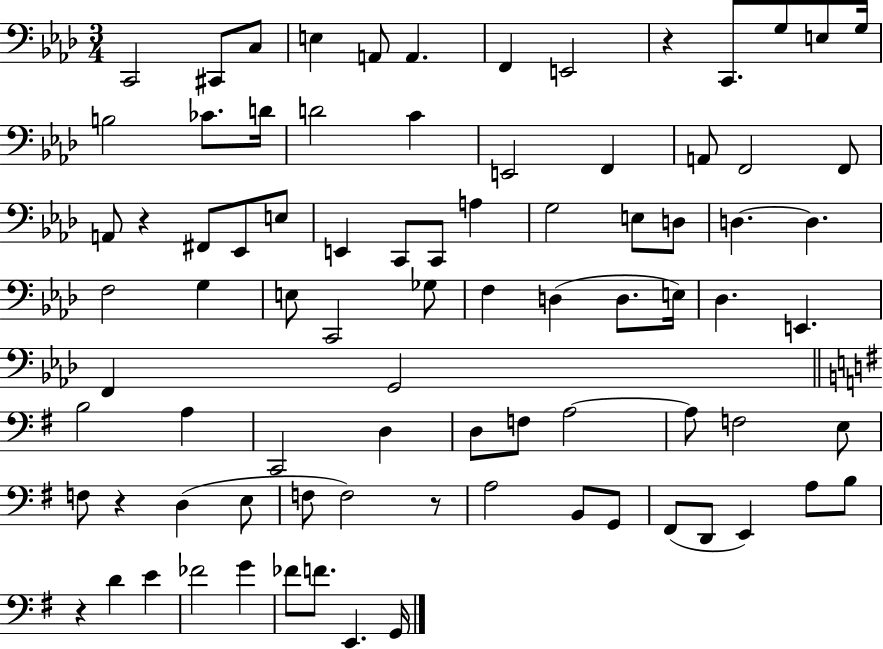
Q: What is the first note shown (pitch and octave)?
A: C2